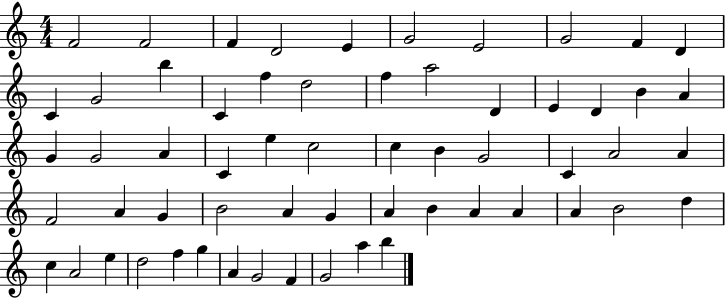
F4/h F4/h F4/q D4/h E4/q G4/h E4/h G4/h F4/q D4/q C4/q G4/h B5/q C4/q F5/q D5/h F5/q A5/h D4/q E4/q D4/q B4/q A4/q G4/q G4/h A4/q C4/q E5/q C5/h C5/q B4/q G4/h C4/q A4/h A4/q F4/h A4/q G4/q B4/h A4/q G4/q A4/q B4/q A4/q A4/q A4/q B4/h D5/q C5/q A4/h E5/q D5/h F5/q G5/q A4/q G4/h F4/q G4/h A5/q B5/q